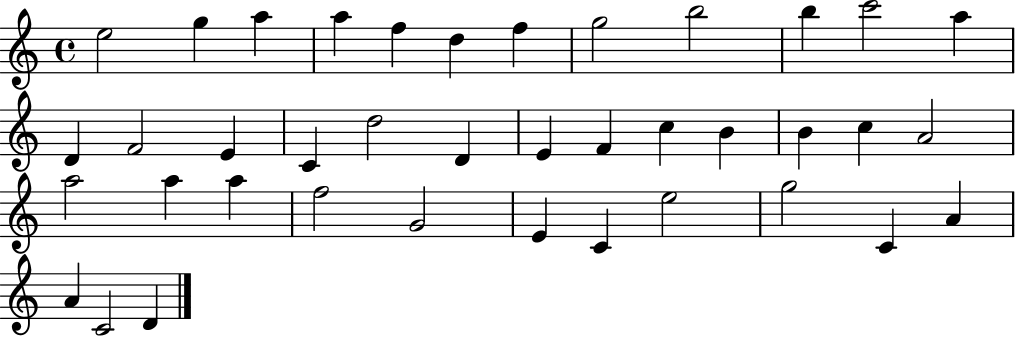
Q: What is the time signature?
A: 4/4